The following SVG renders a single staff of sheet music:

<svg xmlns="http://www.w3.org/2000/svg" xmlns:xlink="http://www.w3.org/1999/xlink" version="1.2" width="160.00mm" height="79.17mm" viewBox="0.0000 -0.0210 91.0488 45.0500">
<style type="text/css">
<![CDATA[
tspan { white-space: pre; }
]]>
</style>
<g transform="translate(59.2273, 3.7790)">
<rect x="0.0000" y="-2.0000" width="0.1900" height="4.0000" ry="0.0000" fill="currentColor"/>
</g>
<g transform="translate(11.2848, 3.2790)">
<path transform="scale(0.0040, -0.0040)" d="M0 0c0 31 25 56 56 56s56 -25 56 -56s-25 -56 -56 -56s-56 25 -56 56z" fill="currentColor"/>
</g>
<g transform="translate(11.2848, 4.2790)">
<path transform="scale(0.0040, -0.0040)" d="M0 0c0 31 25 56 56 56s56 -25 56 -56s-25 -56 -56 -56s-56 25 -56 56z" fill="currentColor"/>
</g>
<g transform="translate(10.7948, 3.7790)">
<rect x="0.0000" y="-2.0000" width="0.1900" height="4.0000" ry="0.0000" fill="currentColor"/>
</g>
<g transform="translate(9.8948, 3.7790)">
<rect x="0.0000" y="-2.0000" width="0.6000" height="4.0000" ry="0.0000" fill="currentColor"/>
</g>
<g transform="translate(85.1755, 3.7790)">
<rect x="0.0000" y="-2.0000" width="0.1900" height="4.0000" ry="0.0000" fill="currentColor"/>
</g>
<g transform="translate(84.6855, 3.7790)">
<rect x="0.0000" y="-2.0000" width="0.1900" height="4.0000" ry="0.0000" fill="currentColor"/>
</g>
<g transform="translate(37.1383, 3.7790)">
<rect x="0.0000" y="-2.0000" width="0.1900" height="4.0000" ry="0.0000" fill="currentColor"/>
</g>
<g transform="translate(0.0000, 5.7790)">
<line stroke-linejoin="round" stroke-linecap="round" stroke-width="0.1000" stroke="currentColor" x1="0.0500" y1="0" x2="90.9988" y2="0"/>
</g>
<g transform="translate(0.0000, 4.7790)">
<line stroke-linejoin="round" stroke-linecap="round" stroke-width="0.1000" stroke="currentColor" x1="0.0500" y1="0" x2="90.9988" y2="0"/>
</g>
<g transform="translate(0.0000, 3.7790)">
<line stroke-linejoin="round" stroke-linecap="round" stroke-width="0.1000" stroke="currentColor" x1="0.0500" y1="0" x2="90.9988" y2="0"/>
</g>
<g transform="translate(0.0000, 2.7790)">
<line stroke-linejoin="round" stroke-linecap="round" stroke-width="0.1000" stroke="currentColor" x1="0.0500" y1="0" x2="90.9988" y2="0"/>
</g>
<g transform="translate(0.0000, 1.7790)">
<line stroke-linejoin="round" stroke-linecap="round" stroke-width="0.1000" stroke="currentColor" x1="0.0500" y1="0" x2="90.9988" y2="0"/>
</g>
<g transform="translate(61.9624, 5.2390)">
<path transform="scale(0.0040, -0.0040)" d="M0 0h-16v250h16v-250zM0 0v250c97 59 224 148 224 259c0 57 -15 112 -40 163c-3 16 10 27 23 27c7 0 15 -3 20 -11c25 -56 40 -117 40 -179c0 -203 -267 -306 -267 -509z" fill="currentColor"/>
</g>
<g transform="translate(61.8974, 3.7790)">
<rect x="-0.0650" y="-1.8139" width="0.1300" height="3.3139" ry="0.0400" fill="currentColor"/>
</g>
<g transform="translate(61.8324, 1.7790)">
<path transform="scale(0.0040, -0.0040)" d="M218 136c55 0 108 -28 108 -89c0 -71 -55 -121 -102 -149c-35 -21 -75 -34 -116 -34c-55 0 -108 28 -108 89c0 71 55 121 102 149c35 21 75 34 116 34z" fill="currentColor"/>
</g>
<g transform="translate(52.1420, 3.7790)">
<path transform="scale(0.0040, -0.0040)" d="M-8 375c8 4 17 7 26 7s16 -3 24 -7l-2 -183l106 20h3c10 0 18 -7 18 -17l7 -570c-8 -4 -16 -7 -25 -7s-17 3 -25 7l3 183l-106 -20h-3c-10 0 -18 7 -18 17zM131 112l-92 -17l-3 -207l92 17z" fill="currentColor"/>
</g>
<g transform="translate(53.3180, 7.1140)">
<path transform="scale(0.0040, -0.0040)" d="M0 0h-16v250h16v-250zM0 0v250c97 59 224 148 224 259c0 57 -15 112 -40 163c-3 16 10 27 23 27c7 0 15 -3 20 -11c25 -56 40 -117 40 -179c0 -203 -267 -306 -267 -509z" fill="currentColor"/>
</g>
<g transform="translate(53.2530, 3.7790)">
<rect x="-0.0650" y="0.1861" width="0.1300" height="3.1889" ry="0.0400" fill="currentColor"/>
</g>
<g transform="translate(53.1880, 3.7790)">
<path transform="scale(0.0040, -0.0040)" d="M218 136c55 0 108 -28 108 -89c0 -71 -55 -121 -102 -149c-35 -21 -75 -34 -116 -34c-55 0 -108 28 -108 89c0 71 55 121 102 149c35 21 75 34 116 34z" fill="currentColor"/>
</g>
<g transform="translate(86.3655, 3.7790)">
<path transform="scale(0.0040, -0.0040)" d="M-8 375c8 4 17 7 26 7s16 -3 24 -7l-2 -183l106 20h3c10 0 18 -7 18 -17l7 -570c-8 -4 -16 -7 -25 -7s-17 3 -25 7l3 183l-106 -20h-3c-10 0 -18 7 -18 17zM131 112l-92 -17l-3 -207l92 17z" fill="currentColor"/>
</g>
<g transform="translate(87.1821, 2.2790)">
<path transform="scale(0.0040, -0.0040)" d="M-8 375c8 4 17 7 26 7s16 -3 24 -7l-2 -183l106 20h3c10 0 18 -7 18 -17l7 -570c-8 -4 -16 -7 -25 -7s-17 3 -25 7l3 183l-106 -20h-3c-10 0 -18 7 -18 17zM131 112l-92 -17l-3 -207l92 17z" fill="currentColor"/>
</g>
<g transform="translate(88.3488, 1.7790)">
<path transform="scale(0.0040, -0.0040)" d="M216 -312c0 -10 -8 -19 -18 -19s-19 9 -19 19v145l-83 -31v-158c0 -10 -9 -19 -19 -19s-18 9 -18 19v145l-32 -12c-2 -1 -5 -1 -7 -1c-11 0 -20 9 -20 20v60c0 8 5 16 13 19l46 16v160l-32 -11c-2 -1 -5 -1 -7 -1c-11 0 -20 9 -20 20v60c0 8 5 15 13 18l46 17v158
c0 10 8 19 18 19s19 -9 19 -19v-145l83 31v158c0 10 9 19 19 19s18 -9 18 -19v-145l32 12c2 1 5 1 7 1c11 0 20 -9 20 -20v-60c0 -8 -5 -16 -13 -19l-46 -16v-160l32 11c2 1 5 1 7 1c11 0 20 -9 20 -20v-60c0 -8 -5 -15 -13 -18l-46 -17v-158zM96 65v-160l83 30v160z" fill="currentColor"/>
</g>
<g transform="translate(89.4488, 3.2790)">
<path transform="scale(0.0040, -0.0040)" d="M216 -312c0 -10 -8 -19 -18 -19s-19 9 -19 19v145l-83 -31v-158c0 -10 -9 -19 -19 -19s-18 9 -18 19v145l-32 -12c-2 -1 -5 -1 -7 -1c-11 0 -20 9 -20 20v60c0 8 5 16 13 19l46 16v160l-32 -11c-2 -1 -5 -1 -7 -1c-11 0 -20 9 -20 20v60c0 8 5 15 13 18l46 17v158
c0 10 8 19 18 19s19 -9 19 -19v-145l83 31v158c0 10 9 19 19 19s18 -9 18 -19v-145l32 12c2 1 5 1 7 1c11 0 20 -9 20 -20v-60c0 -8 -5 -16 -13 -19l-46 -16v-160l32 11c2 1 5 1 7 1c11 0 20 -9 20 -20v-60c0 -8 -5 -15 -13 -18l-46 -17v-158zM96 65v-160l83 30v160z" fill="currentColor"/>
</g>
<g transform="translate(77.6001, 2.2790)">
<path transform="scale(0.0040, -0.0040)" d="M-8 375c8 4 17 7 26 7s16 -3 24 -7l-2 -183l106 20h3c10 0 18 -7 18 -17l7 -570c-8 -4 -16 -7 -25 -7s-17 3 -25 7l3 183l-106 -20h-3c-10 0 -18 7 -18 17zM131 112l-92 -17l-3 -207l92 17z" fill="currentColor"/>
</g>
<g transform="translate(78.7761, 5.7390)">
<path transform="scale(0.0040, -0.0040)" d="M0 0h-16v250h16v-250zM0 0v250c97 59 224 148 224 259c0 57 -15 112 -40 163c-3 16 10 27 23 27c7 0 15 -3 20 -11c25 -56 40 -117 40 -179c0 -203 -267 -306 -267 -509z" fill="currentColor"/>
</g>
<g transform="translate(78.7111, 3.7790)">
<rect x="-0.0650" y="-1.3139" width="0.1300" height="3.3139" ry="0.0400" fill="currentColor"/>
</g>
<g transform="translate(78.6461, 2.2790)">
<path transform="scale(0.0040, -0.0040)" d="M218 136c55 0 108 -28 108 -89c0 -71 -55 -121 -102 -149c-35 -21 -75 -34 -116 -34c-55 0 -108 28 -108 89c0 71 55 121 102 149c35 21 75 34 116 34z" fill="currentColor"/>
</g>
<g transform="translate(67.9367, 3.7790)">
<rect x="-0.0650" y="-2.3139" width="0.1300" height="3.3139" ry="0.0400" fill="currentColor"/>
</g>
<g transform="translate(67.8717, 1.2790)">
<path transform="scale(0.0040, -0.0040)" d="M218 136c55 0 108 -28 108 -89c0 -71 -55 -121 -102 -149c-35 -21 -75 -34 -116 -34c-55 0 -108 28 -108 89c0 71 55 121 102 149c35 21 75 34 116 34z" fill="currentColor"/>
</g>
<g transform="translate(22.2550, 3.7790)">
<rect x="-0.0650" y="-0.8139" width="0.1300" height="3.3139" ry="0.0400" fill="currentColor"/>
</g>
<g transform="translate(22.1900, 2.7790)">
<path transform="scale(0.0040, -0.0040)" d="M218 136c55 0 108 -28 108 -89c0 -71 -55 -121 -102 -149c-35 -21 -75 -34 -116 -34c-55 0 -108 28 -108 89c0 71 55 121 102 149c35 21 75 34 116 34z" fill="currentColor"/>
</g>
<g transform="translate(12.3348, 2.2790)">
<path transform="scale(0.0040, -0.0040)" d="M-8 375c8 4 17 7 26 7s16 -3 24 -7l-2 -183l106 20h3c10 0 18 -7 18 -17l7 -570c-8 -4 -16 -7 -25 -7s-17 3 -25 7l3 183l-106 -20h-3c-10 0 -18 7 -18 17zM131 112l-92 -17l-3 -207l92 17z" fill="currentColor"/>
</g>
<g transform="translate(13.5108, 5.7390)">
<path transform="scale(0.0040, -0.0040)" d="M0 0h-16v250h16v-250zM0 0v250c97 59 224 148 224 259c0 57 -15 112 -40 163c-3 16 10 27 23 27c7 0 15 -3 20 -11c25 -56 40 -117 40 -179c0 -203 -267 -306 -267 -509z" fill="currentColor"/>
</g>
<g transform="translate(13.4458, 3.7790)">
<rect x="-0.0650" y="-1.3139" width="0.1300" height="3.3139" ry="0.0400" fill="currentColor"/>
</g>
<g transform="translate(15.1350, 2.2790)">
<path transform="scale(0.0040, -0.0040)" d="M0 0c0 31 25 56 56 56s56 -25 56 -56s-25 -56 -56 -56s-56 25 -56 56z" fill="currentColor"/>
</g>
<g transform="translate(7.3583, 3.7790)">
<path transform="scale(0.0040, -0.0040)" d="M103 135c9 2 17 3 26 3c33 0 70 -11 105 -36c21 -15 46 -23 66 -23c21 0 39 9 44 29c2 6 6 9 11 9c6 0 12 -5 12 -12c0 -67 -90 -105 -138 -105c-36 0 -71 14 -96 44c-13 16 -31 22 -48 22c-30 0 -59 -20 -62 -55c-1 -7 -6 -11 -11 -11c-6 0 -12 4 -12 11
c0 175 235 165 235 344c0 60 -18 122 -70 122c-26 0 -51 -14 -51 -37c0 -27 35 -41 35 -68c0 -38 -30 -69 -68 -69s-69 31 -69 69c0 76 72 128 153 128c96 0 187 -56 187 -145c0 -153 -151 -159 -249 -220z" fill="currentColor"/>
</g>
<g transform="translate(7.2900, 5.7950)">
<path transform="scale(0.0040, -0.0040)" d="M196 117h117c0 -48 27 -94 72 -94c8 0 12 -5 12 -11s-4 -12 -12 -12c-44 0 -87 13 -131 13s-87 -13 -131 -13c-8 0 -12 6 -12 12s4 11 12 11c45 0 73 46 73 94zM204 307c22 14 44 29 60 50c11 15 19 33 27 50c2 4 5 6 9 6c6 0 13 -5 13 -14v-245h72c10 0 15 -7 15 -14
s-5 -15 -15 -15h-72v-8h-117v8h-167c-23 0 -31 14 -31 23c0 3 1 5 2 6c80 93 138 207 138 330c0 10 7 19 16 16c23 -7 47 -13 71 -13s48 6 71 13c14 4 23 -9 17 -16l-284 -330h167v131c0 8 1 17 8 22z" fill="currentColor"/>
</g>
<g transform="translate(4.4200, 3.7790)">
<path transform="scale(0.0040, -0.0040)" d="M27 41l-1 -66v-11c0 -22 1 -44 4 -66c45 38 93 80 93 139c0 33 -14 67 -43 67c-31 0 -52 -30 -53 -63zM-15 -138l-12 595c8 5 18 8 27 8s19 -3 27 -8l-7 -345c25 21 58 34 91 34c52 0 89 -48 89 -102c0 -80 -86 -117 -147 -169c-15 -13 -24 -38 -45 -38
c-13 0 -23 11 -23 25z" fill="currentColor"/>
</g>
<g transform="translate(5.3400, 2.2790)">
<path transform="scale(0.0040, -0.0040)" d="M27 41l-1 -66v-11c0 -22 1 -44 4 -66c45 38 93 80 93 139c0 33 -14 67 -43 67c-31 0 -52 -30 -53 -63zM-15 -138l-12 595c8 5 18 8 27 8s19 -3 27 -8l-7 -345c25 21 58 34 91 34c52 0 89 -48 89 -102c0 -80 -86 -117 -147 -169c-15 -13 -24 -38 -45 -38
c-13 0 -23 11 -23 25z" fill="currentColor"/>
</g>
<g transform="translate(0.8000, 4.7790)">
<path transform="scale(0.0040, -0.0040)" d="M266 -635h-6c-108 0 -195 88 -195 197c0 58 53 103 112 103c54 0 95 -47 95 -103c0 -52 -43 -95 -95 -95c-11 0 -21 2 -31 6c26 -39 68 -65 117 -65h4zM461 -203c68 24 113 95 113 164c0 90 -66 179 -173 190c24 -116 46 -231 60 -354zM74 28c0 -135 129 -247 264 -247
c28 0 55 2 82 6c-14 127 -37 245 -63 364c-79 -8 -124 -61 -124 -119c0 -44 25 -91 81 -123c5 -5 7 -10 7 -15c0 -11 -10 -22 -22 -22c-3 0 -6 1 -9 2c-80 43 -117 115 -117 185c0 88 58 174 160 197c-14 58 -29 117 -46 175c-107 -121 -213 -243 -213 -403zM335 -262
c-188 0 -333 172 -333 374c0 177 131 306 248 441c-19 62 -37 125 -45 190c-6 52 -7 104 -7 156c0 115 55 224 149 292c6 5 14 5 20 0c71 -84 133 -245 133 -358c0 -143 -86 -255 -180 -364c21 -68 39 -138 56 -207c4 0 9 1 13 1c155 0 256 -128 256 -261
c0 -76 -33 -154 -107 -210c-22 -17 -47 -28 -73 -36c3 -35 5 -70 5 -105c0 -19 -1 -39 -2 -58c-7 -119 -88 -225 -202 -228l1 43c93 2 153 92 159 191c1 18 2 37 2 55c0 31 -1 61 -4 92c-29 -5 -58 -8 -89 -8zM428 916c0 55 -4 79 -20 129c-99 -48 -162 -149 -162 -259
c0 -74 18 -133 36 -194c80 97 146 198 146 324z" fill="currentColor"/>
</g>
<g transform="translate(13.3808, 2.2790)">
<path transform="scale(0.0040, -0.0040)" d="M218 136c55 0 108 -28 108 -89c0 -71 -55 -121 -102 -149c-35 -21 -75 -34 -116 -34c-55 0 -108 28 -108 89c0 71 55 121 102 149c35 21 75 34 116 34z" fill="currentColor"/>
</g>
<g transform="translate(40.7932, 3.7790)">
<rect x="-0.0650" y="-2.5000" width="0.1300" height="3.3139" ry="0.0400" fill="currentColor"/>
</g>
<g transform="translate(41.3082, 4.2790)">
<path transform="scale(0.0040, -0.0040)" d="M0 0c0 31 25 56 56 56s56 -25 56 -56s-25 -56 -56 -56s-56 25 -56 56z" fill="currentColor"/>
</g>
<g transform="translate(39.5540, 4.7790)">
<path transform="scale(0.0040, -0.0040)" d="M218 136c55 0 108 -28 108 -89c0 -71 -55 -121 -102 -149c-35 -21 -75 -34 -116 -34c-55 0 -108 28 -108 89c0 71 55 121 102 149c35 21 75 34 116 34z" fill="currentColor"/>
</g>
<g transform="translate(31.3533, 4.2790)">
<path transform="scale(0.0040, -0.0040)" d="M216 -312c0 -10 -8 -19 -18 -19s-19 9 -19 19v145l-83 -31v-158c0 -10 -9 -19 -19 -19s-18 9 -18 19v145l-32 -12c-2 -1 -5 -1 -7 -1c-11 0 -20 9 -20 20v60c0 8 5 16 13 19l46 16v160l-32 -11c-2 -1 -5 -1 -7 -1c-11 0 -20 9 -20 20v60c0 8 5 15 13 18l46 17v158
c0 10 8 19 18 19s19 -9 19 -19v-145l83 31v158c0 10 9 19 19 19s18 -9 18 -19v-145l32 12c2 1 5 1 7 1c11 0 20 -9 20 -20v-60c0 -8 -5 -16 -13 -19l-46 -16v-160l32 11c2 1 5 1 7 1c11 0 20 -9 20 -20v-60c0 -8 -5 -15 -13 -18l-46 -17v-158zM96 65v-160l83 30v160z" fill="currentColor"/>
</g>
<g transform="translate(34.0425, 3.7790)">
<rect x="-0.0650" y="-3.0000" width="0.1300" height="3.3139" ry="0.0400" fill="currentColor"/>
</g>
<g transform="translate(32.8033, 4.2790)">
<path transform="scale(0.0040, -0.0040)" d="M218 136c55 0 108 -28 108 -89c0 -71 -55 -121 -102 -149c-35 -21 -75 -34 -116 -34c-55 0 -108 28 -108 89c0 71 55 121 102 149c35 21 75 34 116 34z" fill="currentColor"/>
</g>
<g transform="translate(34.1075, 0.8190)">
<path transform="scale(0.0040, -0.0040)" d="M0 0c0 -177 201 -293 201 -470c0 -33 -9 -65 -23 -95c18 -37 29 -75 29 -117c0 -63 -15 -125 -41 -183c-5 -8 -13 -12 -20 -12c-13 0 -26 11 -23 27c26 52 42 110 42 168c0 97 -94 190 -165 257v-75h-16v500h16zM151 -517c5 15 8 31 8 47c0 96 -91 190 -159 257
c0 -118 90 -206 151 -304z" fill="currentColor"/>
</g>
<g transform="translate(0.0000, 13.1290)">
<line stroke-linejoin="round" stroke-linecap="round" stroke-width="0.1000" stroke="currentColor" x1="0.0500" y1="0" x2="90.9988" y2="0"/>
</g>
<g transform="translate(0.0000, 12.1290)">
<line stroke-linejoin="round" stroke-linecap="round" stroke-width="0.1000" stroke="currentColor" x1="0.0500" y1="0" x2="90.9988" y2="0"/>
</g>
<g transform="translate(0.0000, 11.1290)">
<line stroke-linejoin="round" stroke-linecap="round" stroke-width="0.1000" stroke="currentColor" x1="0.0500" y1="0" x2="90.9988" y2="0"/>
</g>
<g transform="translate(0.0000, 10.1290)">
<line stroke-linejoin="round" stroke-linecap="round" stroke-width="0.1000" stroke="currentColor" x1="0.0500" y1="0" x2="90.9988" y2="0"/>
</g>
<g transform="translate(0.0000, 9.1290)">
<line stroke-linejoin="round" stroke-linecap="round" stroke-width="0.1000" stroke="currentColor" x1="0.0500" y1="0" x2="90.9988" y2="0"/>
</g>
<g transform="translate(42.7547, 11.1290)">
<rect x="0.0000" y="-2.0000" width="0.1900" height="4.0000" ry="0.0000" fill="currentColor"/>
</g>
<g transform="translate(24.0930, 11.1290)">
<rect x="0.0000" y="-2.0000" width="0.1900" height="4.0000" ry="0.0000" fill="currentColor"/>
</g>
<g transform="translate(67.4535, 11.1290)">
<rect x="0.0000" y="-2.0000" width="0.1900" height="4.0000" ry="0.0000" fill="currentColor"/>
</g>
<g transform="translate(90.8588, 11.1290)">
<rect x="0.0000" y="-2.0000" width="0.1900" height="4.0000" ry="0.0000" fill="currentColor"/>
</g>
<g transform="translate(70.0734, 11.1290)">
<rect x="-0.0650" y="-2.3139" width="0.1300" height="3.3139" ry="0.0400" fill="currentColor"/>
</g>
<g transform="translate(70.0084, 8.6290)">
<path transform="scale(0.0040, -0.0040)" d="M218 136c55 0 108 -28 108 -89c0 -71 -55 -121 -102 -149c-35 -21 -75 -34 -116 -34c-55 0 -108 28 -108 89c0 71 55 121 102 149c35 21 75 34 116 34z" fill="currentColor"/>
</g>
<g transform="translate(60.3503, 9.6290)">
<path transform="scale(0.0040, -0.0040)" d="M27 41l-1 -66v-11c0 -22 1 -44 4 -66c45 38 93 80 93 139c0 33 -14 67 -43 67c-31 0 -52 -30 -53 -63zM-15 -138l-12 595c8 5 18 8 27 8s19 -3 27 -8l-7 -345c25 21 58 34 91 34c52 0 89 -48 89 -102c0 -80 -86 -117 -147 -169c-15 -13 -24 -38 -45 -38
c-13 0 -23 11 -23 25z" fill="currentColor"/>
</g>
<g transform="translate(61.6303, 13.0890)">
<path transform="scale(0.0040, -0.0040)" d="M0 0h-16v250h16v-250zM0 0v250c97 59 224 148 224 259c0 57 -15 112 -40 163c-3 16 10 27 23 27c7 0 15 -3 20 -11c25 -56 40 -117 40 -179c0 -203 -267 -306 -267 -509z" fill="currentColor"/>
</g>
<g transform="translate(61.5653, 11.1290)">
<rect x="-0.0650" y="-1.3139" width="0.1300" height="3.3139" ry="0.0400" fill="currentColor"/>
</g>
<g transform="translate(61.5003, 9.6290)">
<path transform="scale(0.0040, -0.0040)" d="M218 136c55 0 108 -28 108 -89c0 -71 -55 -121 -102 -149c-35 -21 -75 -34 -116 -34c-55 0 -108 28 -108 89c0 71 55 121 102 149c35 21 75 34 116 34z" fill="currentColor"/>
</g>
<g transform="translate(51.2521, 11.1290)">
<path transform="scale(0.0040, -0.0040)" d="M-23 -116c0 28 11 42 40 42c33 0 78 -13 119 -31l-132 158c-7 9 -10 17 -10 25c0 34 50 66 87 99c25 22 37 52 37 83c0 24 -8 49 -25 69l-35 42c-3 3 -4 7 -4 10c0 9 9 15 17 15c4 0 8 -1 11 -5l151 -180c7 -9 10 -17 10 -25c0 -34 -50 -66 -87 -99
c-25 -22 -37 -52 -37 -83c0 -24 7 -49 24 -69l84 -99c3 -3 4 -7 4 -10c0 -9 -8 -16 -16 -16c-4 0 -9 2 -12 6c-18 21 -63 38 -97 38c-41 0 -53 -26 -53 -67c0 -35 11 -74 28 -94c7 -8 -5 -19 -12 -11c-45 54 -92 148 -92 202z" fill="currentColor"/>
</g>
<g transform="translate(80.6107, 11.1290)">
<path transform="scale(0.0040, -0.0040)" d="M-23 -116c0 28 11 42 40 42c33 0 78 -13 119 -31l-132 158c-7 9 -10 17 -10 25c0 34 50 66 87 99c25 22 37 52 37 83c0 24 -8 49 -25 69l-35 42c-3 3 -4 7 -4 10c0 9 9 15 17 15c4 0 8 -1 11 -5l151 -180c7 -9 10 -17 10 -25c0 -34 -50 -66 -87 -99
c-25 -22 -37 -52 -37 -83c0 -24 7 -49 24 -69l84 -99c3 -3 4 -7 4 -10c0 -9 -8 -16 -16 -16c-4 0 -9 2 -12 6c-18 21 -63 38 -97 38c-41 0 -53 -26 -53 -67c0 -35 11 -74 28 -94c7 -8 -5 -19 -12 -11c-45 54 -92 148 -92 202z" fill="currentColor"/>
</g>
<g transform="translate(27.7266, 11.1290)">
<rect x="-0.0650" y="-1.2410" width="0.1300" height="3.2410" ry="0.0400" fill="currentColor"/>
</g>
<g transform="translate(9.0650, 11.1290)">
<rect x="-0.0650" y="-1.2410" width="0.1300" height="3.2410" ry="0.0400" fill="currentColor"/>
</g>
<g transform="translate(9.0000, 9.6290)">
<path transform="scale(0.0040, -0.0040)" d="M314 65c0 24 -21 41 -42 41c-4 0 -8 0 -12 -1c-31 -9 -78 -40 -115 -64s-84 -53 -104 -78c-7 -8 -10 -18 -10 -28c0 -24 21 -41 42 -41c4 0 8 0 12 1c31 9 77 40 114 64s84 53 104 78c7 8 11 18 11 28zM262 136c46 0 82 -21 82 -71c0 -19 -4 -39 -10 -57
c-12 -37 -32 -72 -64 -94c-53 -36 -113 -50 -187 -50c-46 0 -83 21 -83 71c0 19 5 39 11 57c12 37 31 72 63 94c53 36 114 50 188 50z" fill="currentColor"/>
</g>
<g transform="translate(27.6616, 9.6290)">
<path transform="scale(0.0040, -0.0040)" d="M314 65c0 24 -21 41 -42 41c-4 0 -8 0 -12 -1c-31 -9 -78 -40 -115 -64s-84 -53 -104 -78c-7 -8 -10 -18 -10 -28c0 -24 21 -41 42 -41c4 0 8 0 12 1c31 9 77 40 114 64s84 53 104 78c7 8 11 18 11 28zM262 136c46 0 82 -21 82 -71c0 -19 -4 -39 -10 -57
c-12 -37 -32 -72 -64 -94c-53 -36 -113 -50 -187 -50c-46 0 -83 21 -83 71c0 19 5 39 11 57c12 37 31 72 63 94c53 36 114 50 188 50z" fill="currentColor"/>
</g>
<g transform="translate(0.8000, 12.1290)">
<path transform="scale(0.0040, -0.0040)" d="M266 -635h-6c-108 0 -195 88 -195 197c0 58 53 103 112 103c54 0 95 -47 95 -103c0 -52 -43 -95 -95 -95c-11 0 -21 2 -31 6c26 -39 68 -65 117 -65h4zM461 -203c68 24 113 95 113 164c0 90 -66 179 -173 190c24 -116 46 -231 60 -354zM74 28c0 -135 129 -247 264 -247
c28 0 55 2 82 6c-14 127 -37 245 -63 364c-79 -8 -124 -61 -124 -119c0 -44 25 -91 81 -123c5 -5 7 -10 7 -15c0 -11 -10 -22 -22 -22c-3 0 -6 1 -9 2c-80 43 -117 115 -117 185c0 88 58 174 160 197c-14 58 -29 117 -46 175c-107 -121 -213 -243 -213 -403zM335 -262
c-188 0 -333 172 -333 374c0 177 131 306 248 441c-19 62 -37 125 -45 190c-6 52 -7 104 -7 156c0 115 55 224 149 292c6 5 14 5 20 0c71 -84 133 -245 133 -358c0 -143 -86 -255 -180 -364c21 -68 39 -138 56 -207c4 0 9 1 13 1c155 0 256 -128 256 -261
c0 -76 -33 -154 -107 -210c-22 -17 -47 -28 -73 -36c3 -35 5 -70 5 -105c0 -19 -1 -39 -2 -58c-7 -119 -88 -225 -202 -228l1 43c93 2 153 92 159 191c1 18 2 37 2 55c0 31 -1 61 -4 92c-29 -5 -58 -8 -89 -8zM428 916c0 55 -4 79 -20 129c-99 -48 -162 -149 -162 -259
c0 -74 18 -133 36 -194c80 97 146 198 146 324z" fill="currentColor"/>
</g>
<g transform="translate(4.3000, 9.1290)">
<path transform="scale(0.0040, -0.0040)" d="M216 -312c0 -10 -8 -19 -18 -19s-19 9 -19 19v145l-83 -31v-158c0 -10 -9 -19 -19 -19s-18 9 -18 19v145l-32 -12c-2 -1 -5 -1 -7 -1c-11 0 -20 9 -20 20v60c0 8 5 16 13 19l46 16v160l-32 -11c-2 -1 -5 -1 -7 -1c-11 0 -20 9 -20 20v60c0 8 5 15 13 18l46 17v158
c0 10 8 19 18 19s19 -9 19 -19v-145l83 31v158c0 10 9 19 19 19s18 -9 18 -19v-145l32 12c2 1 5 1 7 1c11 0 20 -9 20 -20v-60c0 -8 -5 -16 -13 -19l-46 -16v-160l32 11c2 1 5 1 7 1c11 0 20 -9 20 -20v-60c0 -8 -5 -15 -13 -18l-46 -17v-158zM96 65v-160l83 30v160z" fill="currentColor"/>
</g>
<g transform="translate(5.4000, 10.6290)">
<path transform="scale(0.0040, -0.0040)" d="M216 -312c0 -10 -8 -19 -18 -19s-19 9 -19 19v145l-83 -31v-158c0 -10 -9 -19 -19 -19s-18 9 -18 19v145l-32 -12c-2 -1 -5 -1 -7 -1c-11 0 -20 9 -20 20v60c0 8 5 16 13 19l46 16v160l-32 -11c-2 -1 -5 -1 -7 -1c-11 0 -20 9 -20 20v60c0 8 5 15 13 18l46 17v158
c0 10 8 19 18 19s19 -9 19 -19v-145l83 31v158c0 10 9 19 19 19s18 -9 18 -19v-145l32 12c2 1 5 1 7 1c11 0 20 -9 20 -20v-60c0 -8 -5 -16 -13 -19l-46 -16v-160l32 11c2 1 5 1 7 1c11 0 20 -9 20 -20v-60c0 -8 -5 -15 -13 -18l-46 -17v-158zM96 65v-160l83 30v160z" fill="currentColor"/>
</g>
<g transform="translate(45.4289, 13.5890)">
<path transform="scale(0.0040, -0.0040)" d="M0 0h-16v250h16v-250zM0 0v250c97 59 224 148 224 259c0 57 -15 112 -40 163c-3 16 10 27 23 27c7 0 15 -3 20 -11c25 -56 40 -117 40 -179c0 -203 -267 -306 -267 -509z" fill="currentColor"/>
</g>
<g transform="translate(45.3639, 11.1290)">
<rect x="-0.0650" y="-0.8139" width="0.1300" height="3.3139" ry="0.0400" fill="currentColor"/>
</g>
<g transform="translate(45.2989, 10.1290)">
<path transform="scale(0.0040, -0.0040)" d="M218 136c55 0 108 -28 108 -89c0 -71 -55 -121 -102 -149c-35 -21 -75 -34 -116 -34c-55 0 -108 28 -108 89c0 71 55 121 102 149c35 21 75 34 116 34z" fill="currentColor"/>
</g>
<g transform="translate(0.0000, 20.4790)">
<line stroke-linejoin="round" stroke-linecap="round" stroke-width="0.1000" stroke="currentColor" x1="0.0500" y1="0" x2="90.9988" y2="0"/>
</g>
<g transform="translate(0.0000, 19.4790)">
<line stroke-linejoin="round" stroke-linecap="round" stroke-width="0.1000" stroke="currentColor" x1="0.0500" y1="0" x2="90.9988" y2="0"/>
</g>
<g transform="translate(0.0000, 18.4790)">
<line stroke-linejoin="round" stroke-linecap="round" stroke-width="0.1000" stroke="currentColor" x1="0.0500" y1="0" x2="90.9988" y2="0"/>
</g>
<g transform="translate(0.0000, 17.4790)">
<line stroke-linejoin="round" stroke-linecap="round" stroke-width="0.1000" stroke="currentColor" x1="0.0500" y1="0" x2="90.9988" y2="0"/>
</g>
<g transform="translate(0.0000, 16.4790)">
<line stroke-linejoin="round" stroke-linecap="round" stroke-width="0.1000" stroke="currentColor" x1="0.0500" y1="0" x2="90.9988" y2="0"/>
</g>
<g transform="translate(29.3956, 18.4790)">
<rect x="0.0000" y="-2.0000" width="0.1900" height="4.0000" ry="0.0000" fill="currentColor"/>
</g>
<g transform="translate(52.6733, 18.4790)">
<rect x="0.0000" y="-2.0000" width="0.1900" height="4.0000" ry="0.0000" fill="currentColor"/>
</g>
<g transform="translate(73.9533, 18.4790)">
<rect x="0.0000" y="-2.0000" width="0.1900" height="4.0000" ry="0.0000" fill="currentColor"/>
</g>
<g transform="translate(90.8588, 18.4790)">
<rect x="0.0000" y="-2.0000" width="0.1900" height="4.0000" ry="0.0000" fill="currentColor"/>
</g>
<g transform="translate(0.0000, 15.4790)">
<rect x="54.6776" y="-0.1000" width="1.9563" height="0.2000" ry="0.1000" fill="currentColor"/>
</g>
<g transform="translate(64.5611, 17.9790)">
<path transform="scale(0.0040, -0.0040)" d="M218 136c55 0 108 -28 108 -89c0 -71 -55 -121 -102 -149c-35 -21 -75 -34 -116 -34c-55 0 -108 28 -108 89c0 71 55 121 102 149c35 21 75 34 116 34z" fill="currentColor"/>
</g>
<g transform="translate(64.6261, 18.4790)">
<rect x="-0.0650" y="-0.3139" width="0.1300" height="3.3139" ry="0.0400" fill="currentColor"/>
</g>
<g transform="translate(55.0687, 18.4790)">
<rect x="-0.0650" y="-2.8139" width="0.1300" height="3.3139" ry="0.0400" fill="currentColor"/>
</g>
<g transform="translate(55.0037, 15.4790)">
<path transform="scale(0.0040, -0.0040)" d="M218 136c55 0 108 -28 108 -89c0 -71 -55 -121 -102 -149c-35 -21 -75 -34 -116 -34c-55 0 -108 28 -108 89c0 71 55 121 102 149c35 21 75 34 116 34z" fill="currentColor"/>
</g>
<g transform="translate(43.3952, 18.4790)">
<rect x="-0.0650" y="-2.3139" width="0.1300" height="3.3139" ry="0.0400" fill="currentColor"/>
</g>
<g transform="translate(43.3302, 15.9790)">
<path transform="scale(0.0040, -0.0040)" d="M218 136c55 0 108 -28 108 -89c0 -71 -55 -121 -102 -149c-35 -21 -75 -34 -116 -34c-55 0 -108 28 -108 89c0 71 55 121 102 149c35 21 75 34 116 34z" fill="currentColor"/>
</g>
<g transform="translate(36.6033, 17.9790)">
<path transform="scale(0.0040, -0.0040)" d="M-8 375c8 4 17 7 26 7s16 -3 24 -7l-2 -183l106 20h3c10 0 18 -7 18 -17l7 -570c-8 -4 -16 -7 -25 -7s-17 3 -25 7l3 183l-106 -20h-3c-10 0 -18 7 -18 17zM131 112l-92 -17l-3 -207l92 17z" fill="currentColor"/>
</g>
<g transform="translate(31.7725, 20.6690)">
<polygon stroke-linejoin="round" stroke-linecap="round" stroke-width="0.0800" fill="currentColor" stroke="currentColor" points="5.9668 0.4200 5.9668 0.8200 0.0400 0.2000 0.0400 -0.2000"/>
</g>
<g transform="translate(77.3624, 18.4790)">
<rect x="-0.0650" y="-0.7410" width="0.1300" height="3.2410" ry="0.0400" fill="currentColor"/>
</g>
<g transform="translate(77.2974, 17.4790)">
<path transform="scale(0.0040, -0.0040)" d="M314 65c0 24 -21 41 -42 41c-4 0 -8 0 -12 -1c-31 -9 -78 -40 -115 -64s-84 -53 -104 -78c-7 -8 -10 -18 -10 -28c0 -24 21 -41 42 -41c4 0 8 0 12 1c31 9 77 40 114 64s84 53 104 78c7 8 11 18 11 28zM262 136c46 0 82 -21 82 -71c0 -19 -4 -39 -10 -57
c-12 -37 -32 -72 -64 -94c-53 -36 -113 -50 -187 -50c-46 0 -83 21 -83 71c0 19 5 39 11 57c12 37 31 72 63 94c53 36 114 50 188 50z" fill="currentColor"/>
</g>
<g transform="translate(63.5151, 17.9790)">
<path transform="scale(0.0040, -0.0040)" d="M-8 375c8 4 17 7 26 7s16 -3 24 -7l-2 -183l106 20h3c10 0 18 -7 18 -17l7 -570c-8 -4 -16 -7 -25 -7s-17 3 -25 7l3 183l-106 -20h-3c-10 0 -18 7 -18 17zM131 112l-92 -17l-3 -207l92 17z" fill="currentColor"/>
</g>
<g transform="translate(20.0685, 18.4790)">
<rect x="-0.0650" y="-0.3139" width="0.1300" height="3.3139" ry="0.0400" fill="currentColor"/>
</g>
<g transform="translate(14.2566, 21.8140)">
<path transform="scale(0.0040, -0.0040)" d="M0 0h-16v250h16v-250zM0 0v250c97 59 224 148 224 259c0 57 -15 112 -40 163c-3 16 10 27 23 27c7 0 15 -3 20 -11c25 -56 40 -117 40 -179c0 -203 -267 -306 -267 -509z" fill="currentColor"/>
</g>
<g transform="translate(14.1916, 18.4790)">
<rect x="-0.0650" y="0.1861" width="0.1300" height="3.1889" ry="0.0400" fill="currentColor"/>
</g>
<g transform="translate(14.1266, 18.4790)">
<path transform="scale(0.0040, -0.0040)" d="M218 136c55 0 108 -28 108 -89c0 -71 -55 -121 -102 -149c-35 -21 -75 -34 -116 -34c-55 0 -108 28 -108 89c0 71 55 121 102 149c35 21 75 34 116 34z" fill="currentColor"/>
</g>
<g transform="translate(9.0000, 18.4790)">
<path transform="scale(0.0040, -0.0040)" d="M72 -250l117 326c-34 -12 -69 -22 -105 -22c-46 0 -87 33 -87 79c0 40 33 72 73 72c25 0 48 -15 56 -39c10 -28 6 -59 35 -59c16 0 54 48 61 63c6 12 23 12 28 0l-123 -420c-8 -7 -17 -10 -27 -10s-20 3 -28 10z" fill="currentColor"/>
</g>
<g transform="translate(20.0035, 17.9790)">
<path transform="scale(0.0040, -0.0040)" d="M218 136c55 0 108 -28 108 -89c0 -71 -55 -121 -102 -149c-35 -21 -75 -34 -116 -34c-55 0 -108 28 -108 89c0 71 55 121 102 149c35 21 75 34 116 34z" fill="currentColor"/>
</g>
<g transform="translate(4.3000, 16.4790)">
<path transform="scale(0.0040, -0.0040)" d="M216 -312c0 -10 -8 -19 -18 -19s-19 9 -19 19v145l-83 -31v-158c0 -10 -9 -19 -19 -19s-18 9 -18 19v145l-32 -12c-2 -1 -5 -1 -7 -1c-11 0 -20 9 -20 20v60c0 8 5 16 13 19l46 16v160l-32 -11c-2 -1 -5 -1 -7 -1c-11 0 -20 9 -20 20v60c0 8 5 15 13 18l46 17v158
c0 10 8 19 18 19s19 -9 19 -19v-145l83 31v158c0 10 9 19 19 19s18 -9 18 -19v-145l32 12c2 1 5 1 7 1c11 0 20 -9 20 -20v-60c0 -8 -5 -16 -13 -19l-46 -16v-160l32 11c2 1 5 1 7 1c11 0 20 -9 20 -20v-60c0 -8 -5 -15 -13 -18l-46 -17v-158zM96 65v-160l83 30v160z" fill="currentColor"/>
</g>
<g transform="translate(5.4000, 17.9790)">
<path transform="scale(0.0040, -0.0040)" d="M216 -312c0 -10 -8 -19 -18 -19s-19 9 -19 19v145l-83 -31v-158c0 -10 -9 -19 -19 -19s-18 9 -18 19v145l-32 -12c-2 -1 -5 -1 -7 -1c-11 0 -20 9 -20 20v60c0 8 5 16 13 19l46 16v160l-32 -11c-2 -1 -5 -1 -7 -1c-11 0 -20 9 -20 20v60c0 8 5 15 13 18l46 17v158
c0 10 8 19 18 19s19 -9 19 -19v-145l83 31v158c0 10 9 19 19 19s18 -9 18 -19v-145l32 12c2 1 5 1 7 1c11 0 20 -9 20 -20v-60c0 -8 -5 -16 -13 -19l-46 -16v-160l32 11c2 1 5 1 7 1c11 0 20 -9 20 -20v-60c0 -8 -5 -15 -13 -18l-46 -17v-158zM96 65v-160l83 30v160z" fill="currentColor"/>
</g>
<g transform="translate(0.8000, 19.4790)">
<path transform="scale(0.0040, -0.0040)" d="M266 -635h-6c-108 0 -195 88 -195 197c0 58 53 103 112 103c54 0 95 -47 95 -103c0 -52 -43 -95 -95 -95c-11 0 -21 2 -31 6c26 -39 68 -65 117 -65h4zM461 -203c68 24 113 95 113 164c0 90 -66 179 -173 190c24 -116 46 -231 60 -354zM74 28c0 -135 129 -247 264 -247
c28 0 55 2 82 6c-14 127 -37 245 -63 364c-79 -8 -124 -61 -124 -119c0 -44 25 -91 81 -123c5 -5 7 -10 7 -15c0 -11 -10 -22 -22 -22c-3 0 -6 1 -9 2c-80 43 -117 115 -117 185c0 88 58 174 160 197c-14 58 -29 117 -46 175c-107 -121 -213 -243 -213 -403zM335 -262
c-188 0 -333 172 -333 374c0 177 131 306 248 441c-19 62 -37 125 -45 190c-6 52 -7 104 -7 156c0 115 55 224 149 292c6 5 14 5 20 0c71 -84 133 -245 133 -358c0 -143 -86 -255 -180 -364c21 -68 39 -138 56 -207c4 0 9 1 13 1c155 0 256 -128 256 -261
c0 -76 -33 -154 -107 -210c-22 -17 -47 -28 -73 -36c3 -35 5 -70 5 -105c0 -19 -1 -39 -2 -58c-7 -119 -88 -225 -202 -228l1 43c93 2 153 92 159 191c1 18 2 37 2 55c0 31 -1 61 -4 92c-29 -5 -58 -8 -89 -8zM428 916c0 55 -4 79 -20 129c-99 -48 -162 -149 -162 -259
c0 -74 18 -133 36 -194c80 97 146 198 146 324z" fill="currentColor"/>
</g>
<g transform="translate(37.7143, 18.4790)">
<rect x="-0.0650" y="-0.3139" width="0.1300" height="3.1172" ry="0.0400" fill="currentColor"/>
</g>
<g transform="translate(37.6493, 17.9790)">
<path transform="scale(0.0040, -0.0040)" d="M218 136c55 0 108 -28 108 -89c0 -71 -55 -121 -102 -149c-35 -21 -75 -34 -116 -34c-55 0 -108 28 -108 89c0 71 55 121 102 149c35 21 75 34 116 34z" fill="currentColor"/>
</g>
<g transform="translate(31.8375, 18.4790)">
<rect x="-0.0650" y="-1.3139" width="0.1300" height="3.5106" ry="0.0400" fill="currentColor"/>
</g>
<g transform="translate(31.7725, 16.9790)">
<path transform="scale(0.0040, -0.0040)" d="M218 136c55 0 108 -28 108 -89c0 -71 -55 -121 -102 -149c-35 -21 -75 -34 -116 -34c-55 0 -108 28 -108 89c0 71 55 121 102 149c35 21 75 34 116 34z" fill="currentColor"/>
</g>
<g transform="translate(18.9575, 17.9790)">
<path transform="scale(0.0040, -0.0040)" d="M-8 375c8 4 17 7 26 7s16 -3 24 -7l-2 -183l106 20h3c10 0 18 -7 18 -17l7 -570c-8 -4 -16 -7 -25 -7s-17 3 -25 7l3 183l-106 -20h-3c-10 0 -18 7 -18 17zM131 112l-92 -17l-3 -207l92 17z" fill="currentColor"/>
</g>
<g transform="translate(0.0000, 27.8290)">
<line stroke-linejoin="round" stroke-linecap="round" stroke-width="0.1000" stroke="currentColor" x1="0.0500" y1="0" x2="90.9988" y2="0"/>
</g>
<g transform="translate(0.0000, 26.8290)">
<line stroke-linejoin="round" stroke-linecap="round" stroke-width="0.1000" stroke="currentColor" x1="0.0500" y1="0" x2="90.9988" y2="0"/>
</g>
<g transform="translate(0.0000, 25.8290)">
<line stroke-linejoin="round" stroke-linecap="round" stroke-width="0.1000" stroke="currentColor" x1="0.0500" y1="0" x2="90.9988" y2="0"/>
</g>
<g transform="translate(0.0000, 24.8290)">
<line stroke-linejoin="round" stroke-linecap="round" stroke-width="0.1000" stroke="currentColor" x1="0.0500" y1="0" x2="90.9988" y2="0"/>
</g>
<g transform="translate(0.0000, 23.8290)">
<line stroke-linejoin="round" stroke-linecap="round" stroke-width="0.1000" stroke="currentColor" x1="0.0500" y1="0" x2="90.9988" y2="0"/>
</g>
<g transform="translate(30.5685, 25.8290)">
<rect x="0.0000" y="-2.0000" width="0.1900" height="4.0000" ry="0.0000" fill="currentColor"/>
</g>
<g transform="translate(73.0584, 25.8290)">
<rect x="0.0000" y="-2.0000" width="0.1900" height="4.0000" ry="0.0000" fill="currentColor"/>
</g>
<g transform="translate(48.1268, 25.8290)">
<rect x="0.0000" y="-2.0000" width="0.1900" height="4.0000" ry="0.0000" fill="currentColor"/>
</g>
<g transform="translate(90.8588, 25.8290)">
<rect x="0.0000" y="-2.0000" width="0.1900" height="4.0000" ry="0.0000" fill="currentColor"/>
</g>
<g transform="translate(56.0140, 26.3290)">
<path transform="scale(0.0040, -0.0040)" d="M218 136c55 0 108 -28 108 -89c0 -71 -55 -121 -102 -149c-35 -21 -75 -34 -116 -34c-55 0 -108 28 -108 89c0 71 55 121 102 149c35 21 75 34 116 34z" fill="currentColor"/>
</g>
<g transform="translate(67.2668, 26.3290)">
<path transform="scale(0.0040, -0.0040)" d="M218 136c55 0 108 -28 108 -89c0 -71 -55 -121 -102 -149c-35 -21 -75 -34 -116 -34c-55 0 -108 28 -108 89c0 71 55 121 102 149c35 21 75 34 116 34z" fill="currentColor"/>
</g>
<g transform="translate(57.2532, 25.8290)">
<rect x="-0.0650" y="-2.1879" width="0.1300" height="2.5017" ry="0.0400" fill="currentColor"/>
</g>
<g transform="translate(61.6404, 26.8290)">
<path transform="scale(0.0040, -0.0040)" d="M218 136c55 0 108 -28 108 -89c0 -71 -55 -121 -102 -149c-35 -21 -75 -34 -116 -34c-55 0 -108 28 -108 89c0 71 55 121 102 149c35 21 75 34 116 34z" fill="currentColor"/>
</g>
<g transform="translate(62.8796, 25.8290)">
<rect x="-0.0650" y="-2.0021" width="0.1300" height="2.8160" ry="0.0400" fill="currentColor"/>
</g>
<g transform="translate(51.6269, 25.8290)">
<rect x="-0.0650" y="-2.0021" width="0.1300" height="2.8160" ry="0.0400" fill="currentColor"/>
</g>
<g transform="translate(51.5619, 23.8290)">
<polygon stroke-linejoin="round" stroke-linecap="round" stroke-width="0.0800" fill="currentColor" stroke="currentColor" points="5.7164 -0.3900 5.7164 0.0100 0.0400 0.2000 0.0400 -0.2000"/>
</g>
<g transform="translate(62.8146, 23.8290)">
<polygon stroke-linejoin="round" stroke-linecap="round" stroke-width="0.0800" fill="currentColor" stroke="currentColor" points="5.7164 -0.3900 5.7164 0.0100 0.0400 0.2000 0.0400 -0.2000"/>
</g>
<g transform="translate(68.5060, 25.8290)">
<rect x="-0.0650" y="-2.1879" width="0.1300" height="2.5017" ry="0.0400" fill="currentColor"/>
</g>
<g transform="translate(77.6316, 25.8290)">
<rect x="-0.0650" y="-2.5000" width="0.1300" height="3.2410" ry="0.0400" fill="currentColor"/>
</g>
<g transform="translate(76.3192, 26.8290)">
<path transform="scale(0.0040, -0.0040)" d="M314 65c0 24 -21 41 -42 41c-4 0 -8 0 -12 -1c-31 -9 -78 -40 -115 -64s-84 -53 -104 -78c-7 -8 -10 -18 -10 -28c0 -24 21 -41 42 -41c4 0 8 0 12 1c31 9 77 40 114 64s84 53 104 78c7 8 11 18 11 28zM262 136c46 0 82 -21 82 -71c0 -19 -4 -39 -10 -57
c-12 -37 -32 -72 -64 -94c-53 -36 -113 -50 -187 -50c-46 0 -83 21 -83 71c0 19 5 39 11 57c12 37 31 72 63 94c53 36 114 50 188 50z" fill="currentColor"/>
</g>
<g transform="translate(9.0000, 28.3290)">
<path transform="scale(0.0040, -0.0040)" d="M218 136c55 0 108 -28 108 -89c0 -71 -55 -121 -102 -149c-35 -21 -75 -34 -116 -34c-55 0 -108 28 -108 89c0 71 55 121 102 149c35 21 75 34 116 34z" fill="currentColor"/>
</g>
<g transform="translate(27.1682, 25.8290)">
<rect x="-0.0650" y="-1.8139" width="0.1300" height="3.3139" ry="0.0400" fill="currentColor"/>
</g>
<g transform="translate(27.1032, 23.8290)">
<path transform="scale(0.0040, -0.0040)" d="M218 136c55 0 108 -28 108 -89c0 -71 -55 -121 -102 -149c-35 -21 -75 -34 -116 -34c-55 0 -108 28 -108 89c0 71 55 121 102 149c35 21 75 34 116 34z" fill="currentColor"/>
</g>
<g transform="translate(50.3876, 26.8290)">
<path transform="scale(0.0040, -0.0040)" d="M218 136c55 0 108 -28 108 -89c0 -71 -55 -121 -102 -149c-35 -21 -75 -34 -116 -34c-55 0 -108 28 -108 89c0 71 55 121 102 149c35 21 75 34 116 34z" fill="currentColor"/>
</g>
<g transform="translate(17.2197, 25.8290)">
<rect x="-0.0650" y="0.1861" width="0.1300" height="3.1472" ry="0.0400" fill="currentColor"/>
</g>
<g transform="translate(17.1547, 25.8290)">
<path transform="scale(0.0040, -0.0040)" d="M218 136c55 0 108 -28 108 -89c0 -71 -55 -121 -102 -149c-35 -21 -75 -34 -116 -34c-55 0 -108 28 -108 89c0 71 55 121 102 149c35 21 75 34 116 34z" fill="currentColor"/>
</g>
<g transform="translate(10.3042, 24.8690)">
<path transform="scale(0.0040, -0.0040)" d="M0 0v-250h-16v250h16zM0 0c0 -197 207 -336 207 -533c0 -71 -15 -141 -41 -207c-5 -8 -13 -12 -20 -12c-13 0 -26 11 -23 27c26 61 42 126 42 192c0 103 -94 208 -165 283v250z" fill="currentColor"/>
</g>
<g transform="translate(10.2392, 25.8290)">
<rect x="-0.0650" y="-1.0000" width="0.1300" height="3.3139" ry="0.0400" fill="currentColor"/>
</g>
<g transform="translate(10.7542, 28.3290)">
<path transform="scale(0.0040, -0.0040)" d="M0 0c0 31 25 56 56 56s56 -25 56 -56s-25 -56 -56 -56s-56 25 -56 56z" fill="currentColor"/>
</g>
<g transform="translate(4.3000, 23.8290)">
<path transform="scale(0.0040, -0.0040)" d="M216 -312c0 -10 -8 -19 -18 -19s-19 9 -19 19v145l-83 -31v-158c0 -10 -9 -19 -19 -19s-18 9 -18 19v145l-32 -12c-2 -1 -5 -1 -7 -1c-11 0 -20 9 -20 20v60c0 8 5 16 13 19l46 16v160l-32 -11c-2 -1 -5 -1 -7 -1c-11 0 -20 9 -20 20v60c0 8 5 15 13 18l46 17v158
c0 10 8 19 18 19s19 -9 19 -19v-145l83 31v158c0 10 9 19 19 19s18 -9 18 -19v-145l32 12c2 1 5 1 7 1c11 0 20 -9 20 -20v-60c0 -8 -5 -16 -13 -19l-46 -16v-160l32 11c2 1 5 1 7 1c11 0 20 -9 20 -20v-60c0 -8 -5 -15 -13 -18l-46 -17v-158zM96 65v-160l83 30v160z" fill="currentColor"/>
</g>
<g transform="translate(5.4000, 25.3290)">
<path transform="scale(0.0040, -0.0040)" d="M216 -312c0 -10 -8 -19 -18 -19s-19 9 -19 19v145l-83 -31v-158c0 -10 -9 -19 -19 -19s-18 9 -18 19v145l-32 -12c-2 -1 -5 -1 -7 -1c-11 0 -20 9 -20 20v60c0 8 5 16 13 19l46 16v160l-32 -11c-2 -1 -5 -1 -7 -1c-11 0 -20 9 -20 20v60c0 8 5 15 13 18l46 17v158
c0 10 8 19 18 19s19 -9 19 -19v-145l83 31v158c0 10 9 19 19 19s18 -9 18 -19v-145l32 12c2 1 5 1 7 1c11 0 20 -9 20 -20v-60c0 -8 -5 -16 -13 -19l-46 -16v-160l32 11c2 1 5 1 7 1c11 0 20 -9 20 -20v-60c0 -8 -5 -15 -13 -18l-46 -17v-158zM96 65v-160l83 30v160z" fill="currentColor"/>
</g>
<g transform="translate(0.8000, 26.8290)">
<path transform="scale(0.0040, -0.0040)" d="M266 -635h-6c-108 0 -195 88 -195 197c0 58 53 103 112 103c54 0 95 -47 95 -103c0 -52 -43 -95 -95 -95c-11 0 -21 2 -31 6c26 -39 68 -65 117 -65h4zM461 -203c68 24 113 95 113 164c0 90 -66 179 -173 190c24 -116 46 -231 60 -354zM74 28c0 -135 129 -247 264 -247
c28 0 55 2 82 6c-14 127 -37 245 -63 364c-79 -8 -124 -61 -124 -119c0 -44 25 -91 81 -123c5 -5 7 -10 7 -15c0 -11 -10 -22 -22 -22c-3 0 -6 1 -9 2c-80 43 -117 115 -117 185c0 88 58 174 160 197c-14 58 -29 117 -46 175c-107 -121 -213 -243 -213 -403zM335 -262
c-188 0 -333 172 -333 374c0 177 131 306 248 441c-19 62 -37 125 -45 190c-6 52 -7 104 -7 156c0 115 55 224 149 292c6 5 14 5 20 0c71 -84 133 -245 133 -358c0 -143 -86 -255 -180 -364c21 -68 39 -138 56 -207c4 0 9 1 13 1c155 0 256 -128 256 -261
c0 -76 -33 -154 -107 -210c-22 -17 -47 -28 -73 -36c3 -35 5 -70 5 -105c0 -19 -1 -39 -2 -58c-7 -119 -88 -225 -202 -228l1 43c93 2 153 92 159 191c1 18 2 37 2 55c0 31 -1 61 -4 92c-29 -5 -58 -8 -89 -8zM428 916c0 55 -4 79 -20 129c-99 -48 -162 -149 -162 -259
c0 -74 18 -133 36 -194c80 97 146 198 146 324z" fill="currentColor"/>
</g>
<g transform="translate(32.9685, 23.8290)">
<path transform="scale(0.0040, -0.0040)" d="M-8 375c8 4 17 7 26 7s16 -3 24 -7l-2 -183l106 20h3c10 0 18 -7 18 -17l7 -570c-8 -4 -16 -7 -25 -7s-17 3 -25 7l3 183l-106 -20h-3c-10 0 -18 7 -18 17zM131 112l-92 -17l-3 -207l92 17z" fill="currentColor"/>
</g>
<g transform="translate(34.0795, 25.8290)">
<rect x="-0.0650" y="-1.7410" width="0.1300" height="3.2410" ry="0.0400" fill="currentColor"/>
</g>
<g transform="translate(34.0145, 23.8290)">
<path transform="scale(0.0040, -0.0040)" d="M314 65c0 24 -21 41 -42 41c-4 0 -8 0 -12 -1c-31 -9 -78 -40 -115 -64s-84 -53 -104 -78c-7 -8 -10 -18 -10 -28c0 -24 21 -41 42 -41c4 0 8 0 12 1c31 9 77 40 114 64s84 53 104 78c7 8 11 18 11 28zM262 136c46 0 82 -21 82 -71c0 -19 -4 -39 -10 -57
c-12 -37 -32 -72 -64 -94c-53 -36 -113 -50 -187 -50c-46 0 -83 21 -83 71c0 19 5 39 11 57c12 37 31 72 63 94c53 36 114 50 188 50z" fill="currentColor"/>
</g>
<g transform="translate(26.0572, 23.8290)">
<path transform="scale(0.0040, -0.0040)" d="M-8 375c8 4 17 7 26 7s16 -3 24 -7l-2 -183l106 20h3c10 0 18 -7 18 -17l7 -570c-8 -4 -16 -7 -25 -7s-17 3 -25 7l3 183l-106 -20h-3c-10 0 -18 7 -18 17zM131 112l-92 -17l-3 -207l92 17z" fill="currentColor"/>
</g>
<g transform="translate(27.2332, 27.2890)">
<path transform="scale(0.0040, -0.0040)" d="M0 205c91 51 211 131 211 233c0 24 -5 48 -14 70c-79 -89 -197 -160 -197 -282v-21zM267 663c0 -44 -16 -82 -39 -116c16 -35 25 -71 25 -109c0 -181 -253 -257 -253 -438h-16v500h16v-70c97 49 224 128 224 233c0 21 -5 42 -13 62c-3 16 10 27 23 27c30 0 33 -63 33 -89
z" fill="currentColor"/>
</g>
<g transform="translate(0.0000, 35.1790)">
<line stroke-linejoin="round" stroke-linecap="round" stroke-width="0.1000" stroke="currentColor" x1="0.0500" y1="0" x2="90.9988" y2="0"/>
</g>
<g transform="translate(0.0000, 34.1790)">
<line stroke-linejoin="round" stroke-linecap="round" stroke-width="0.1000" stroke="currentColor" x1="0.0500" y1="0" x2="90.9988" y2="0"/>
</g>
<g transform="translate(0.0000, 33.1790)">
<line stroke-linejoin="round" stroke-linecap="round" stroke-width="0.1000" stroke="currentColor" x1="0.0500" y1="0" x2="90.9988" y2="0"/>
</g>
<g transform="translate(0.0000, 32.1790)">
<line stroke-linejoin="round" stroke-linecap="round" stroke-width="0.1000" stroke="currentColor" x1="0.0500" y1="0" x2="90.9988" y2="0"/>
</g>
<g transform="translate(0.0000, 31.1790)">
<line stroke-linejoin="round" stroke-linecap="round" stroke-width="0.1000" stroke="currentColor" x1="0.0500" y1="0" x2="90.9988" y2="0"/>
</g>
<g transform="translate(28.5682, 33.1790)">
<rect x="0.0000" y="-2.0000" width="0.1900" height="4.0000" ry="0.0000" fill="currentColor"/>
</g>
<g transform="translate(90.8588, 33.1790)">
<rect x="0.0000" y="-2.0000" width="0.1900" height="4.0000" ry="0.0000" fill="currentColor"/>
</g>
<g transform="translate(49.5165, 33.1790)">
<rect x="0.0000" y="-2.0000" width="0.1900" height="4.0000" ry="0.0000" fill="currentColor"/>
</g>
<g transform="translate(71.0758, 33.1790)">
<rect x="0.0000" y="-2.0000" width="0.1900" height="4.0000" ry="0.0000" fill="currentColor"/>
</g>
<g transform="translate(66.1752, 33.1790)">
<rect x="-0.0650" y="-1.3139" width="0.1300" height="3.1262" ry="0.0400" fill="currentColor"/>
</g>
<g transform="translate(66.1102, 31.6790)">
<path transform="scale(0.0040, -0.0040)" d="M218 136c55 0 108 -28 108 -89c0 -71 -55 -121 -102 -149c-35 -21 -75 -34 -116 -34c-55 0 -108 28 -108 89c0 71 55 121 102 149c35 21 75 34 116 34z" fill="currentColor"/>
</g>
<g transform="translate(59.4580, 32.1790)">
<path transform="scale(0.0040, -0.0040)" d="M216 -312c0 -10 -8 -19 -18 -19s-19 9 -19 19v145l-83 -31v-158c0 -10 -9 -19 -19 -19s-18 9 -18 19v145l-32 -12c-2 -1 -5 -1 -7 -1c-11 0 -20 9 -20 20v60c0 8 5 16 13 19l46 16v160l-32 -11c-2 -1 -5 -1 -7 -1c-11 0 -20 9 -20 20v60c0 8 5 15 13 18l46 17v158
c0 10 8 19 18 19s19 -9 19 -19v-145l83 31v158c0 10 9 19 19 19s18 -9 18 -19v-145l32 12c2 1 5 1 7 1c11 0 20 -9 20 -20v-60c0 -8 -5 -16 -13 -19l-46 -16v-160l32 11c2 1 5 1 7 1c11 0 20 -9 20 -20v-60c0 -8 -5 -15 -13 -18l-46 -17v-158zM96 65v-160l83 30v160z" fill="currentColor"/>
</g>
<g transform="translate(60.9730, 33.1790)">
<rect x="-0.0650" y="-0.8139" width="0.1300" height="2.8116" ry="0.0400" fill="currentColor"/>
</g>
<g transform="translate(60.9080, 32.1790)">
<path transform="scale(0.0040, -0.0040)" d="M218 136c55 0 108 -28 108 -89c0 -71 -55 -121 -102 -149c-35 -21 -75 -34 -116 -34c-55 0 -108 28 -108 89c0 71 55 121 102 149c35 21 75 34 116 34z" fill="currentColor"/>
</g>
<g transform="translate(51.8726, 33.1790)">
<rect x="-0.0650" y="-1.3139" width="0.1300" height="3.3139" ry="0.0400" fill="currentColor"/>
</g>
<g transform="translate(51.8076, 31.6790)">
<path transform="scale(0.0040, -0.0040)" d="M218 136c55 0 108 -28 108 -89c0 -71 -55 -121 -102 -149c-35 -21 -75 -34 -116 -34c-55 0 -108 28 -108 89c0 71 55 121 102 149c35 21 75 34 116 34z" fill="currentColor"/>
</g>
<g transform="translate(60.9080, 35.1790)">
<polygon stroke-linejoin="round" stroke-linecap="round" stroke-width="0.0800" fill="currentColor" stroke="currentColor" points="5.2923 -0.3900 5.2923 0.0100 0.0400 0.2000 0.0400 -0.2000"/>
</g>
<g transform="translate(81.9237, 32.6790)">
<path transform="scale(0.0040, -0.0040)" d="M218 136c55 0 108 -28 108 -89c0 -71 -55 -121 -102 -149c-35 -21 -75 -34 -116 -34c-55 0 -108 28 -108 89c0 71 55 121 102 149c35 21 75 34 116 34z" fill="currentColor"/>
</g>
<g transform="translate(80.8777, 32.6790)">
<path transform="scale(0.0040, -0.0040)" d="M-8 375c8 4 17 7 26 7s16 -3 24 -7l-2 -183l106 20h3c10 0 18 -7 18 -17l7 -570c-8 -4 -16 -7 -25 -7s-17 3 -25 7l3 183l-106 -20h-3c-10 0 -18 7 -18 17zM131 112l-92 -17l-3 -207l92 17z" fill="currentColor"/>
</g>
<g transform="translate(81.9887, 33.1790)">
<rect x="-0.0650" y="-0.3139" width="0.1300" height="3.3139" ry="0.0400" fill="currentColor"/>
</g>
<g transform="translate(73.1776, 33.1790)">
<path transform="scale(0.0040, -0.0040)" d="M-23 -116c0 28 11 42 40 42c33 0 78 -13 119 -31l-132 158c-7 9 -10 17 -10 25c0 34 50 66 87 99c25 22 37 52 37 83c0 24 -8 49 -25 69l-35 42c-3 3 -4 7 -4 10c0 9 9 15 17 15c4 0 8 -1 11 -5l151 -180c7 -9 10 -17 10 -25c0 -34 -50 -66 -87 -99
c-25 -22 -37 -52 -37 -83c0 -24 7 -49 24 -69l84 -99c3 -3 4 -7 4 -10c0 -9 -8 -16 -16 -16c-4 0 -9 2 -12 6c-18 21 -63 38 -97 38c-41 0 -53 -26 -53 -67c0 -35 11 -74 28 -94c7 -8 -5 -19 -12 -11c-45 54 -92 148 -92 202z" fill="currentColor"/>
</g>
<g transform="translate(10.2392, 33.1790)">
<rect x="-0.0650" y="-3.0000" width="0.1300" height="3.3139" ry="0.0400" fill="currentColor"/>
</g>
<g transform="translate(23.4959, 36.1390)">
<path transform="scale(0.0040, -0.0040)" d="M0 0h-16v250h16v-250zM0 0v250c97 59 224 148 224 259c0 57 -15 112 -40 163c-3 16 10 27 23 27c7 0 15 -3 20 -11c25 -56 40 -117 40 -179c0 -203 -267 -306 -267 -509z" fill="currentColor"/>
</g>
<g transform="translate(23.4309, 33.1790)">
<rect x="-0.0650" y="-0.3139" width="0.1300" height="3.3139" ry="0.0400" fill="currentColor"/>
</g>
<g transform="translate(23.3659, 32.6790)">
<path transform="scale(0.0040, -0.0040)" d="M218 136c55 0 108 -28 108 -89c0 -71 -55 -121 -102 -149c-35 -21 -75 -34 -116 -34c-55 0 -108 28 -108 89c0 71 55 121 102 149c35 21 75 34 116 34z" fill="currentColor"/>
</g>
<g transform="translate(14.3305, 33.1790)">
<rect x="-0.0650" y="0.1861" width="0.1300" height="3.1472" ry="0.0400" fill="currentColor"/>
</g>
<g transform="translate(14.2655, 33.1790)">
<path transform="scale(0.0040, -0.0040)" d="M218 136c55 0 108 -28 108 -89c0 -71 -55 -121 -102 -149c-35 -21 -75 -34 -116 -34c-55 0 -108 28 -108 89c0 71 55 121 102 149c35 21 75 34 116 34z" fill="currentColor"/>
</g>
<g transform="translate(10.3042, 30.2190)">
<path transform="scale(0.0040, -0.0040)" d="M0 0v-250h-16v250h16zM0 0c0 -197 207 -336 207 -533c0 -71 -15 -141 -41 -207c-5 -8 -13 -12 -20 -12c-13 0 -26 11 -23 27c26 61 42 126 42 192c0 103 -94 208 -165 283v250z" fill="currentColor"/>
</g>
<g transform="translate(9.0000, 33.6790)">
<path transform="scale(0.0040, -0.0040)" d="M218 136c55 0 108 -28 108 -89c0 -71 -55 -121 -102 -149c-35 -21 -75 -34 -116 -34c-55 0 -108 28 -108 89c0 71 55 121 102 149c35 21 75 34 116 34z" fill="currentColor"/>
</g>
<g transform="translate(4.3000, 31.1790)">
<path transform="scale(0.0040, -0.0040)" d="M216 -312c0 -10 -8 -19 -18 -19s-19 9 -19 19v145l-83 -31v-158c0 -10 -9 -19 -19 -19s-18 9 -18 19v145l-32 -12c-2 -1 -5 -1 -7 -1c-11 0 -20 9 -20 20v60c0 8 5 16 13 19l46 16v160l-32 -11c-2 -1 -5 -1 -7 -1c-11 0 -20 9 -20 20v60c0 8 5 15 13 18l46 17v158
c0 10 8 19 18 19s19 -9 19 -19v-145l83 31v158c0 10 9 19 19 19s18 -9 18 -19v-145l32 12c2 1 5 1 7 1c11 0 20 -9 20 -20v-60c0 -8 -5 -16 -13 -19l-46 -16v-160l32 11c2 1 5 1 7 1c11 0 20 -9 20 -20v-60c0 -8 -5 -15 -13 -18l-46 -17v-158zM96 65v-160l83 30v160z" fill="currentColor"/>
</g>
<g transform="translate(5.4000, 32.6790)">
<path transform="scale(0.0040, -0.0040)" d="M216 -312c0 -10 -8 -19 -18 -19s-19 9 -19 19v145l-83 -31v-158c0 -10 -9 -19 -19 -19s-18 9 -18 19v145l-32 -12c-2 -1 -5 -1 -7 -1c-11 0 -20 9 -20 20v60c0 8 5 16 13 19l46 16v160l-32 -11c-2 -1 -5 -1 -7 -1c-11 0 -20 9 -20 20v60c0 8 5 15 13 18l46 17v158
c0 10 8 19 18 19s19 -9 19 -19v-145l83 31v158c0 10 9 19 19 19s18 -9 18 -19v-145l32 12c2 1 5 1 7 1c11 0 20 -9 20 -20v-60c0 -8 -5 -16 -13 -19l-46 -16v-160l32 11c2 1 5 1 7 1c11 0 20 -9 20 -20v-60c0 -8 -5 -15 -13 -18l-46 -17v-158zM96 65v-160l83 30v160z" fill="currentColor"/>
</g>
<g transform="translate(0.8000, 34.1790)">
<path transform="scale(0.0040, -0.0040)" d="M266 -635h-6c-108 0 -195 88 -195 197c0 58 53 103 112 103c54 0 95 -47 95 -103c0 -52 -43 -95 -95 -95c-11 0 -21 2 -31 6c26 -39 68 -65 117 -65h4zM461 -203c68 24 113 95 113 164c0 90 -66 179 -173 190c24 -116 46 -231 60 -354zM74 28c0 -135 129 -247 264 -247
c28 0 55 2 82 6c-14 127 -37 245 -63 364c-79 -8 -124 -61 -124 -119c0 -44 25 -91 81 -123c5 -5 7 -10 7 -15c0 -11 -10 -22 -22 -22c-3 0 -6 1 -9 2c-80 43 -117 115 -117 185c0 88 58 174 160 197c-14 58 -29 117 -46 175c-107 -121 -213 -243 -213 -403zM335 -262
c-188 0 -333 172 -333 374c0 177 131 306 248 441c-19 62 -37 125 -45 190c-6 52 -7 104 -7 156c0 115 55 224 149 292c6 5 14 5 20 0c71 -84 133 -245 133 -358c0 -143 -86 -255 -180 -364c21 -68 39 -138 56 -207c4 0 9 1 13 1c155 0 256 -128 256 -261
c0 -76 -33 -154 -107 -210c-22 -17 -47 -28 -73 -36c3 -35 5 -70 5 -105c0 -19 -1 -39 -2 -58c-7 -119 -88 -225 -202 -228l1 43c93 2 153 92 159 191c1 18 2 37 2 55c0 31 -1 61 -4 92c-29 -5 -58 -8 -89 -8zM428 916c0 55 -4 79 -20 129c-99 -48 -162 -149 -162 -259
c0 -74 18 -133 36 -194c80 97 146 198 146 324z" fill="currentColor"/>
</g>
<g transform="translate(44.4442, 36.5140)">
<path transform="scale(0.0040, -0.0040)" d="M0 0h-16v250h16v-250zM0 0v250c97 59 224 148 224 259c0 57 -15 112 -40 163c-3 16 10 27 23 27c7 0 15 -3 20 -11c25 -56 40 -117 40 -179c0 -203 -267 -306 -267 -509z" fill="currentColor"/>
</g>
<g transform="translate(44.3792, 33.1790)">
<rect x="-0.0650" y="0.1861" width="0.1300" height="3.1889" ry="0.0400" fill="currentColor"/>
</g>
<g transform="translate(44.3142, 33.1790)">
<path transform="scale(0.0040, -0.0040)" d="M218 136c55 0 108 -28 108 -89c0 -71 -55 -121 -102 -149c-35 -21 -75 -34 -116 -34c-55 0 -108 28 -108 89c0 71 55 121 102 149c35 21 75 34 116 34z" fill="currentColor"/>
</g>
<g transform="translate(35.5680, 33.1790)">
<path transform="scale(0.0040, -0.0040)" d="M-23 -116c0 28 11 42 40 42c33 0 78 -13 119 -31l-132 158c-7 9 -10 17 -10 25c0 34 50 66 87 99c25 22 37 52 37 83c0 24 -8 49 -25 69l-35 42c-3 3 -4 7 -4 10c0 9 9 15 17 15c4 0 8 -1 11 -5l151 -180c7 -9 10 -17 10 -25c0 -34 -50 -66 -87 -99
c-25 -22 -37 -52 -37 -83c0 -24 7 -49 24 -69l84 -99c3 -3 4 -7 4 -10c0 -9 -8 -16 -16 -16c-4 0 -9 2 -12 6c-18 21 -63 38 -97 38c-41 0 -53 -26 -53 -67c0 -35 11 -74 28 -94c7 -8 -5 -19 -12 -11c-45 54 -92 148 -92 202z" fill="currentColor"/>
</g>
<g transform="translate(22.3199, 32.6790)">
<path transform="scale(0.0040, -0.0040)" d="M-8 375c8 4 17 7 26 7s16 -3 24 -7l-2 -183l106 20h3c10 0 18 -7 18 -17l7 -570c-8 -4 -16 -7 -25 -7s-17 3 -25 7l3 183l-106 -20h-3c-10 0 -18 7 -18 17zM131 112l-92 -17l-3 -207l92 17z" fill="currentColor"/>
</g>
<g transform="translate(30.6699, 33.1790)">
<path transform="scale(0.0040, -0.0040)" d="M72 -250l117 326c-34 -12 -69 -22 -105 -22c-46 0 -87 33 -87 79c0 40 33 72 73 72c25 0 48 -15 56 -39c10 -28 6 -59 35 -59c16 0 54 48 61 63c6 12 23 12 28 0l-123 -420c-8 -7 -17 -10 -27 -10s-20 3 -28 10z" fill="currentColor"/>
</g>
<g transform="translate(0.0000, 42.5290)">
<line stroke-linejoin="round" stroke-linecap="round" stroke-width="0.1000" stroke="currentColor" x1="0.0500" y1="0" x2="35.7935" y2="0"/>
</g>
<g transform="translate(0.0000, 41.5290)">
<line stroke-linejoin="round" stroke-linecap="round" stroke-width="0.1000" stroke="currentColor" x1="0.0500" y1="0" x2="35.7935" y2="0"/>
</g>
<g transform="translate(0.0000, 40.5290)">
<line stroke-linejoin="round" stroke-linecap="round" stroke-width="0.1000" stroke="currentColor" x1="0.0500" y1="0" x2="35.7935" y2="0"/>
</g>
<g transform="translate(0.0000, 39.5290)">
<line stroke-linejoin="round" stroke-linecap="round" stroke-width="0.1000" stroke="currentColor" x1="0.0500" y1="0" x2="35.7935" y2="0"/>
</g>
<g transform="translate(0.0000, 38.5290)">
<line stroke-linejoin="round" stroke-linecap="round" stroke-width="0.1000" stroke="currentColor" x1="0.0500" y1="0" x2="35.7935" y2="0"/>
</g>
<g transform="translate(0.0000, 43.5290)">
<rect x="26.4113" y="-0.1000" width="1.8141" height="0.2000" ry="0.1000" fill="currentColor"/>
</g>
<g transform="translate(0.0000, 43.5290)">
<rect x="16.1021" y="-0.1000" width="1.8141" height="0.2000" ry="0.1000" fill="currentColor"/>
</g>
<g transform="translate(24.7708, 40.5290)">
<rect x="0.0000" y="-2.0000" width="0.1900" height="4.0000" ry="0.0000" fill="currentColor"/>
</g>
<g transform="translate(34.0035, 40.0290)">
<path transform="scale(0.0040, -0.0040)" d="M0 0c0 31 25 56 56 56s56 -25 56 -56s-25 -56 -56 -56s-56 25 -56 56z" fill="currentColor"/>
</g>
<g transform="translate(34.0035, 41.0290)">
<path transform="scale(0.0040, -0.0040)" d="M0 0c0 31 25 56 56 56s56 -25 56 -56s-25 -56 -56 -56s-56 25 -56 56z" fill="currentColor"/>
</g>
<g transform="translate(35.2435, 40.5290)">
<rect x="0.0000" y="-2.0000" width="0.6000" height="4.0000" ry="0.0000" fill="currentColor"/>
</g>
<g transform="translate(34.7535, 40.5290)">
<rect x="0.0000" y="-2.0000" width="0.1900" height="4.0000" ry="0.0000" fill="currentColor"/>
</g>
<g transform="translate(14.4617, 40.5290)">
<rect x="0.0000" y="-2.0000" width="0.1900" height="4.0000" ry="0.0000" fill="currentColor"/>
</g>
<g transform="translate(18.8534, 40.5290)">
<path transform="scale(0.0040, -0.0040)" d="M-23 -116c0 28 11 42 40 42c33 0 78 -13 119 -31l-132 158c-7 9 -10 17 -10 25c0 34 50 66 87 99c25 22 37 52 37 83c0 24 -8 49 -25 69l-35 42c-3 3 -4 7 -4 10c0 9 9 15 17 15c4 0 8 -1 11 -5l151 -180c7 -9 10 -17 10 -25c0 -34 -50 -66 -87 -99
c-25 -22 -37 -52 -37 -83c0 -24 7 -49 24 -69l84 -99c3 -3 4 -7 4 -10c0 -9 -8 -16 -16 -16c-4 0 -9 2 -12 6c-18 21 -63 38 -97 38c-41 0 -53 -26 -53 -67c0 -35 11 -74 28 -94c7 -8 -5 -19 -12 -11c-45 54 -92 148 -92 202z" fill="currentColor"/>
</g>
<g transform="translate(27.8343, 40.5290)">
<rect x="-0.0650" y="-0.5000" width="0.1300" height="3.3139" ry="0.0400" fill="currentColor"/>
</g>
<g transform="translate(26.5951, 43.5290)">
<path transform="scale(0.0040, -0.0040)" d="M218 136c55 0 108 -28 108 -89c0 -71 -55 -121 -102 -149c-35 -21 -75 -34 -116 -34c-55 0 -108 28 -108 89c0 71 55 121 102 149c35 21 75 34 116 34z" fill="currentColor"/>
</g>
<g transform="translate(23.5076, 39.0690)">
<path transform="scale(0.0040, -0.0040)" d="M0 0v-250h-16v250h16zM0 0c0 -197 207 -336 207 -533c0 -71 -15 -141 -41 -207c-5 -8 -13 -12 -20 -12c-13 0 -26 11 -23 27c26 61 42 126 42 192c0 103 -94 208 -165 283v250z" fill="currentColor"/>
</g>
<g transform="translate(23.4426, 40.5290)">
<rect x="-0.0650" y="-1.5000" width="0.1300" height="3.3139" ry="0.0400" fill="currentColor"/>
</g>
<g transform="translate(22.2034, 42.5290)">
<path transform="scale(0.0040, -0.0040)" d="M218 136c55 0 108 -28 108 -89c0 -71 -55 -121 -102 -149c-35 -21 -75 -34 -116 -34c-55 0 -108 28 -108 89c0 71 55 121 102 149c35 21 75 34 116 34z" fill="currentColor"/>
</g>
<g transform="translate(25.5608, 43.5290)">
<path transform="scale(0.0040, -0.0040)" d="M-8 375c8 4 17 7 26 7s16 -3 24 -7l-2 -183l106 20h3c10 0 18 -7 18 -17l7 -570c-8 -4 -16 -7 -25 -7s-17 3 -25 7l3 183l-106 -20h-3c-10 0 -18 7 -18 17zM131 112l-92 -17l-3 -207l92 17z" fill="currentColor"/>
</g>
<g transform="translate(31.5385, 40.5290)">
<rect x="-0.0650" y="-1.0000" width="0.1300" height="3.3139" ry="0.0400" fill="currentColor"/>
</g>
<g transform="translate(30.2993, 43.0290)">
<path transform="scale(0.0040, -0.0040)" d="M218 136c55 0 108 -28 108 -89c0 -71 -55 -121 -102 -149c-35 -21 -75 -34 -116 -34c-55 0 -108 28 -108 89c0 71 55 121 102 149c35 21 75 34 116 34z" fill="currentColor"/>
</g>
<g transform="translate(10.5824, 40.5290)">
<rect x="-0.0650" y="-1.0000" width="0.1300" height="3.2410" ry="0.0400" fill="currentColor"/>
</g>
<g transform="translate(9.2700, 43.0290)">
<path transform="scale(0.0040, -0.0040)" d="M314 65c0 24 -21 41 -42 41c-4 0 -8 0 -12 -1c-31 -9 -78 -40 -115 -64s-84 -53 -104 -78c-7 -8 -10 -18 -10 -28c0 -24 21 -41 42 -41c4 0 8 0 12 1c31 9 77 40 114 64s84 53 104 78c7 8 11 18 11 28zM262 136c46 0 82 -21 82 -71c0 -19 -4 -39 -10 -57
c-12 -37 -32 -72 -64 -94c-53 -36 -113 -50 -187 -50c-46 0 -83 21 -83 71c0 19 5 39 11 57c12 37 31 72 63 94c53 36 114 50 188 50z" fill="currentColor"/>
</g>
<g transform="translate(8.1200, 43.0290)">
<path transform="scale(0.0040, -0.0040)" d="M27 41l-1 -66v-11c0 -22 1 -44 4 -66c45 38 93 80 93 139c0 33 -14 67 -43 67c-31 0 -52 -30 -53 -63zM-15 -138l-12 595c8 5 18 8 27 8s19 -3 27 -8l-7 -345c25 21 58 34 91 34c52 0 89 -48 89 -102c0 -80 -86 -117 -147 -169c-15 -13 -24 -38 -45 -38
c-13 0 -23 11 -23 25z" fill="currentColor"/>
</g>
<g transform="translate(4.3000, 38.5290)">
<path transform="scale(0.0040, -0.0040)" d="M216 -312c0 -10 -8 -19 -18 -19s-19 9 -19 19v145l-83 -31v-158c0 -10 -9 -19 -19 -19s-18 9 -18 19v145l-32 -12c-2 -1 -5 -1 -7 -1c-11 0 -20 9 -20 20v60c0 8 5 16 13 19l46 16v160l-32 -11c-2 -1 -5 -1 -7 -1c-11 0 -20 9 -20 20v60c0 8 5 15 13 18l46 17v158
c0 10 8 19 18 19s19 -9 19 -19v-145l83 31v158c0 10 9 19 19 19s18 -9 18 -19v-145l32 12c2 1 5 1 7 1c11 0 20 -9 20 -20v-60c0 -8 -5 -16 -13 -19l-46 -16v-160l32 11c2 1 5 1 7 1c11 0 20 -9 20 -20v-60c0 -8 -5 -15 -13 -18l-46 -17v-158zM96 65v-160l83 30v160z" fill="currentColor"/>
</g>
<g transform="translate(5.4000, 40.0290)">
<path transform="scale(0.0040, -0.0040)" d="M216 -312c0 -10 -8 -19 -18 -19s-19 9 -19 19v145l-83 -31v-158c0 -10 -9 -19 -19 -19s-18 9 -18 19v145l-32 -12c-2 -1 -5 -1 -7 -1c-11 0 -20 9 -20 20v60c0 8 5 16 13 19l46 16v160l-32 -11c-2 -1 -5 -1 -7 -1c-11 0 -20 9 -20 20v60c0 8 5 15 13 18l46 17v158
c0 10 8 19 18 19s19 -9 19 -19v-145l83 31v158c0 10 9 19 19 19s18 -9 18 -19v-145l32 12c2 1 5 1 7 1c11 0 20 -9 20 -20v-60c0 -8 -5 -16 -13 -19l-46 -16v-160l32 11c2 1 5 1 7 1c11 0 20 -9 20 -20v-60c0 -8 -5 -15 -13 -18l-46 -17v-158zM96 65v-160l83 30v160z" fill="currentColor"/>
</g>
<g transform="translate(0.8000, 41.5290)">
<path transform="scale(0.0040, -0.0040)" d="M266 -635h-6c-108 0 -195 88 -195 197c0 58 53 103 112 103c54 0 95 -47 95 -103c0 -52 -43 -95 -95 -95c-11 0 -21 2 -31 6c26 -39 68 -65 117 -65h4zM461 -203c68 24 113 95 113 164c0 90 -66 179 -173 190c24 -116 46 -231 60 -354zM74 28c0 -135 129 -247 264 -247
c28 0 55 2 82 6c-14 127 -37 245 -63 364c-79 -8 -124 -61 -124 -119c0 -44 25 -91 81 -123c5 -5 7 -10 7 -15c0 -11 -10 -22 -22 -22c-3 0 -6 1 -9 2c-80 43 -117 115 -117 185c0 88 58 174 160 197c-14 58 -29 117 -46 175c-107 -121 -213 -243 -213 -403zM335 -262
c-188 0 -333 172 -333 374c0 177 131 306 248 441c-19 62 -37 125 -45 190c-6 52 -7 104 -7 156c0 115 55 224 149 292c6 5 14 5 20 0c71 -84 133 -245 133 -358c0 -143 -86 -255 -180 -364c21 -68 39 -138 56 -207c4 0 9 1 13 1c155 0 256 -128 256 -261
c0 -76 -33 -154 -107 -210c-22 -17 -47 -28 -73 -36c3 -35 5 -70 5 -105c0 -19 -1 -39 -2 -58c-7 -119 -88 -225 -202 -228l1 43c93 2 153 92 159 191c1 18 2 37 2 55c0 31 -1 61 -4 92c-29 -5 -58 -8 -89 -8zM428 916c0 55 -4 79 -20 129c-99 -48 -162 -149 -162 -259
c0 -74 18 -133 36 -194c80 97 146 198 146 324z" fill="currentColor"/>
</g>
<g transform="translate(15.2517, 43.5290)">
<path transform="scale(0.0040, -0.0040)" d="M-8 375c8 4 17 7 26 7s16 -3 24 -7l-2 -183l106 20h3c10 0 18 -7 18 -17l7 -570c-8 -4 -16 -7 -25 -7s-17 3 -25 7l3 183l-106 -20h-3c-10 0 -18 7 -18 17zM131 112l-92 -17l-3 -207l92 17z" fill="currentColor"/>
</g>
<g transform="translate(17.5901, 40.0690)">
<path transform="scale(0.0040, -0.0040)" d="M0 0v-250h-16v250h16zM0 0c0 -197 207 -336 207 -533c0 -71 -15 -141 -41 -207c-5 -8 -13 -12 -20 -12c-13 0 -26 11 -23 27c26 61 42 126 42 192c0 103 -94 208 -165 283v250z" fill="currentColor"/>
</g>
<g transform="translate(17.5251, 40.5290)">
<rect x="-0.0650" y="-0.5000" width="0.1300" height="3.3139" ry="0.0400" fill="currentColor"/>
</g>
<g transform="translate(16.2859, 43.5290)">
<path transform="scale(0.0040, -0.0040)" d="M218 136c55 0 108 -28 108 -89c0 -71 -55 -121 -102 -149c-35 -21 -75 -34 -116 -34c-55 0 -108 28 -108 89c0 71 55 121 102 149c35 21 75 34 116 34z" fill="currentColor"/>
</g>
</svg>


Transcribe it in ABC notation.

X:1
T:
M:2/4
L:1/8
K:Bb
|: =e3/2 d2 ^A/2 | G3 =B | f g2 =e ||
K:D
e4 | e4 | d z2 _e | g2 z2 |
z B =c2 | e =c g2 | a2 =c2 | d4 |
D3/2 B2 =f/2 | =f4 | G A G A | G4 |
A B2 =c | z z2 B | e2 ^d e | z2 =c2 |
_D4 | =C z2 E | =C2 D2 :|